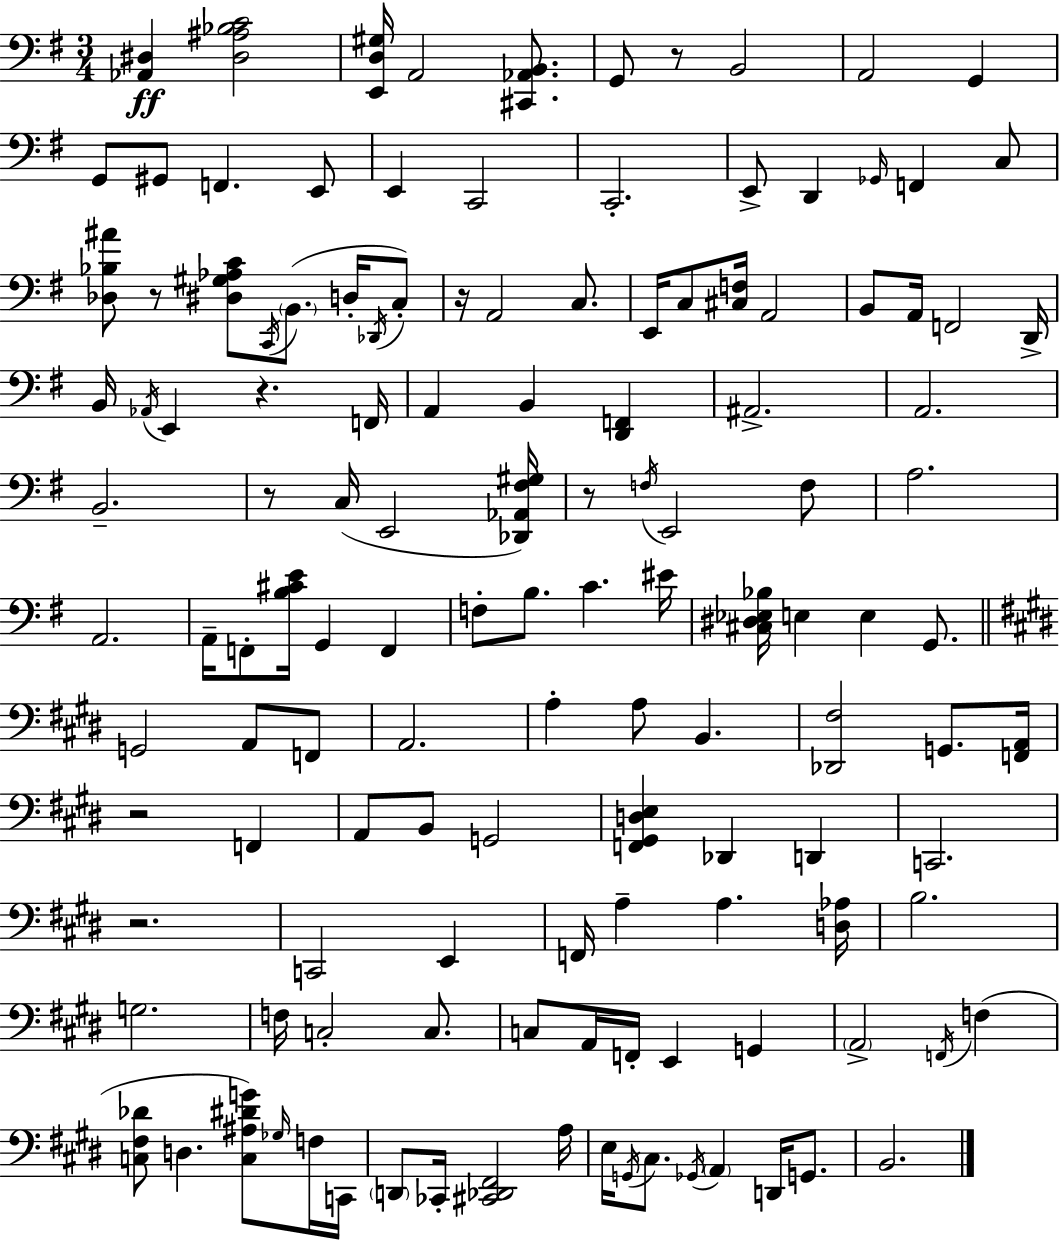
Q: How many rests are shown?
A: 8